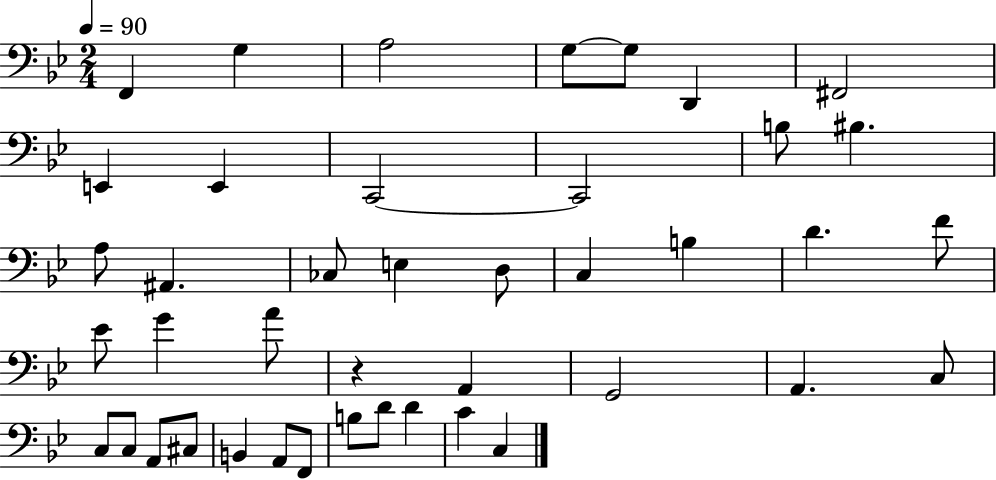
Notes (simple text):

F2/q G3/q A3/h G3/e G3/e D2/q F#2/h E2/q E2/q C2/h C2/h B3/e B#3/q. A3/e A#2/q. Cb3/e E3/q D3/e C3/q B3/q D4/q. F4/e Eb4/e G4/q A4/e R/q A2/q G2/h A2/q. C3/e C3/e C3/e A2/e C#3/e B2/q A2/e F2/e B3/e D4/e D4/q C4/q C3/q